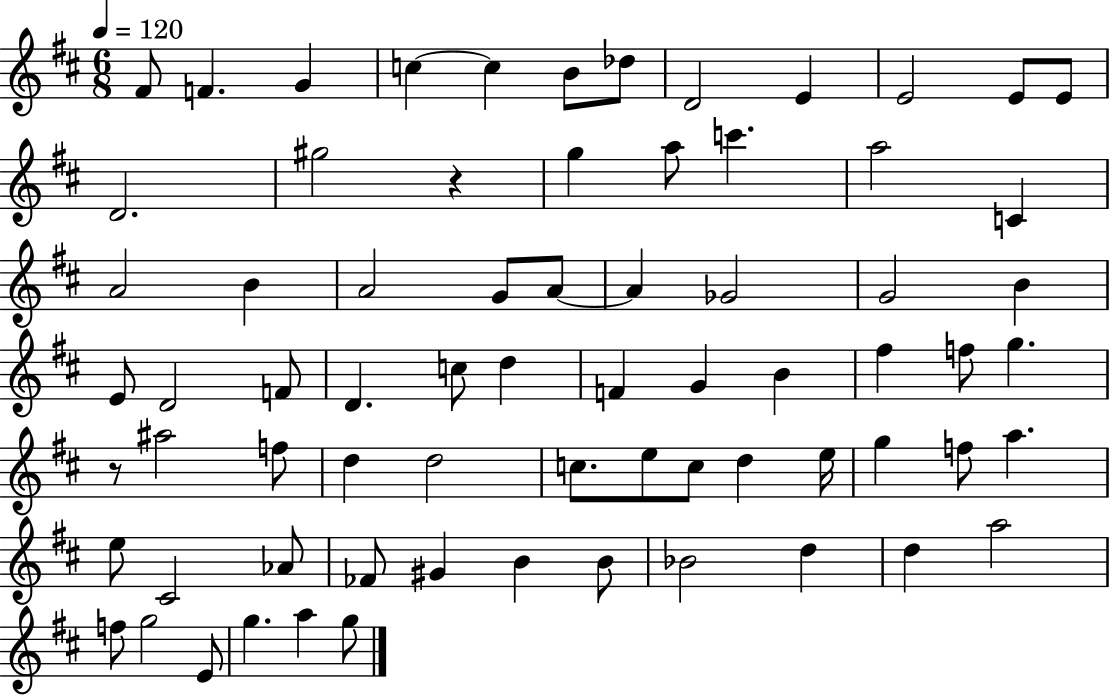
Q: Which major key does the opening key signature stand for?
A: D major